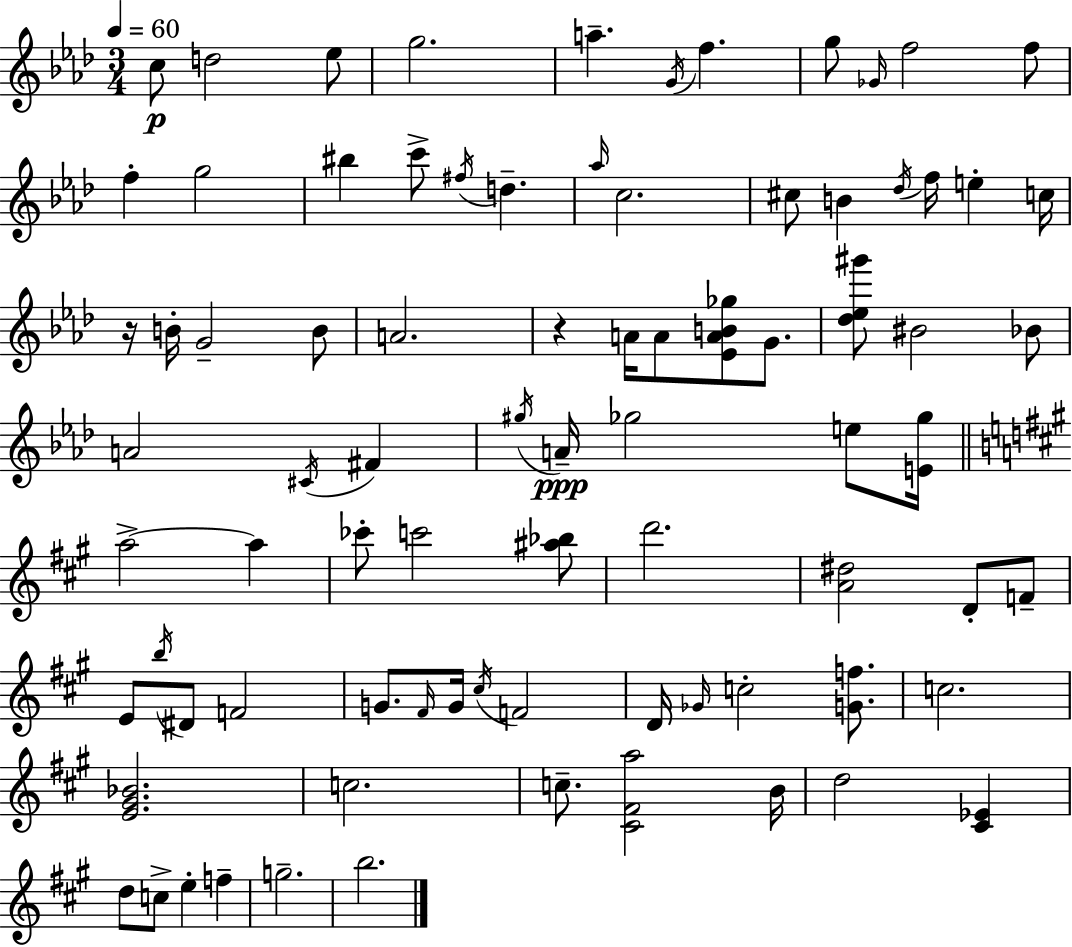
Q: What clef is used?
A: treble